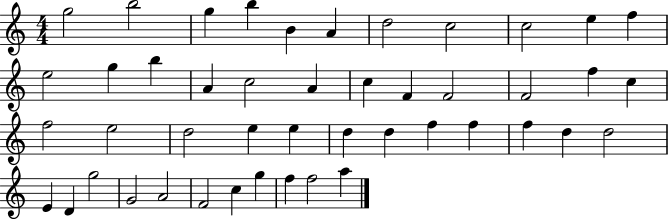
X:1
T:
M:4/4
L:1/8
K:C
g4 b4 | g2 b2 B2 A2 | d4 c4 | c4 e2 f2 |
e4 g2 b2 | A2 c4 A2 | c2 F2 F4 | F4 f2 c2 |
f4 e4 | d4 e2 e2 | d2 d2 f2 f2 | f2 d2 d4 |
E2 D2 g4 | G4 A4 | F4 c2 g2 | f2 f4 a2 |]